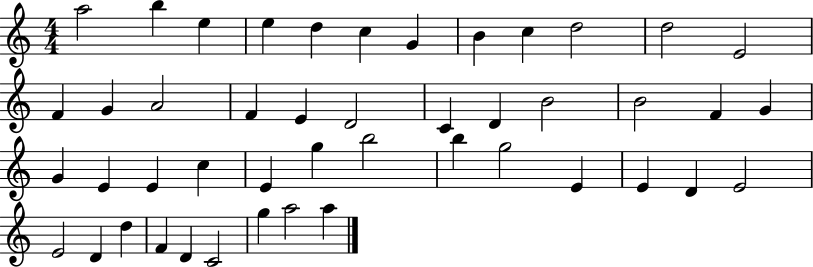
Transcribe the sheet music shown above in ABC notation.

X:1
T:
M:4/4
L:1/8
K:C
a4 b2 e2 | e2 d2 c2 G2 | B2 c2 d4 | d4 E4 |
F2 G2 A4 | F2 E2 D4 | C2 D2 B4 | B4 F2 G2 |
G2 E2 E2 c2 | E2 g2 b4 | b2 g4 E2 | E2 D2 E4 |
E4 D2 d2 | F2 D2 C4 | g2 a4 a2 |]